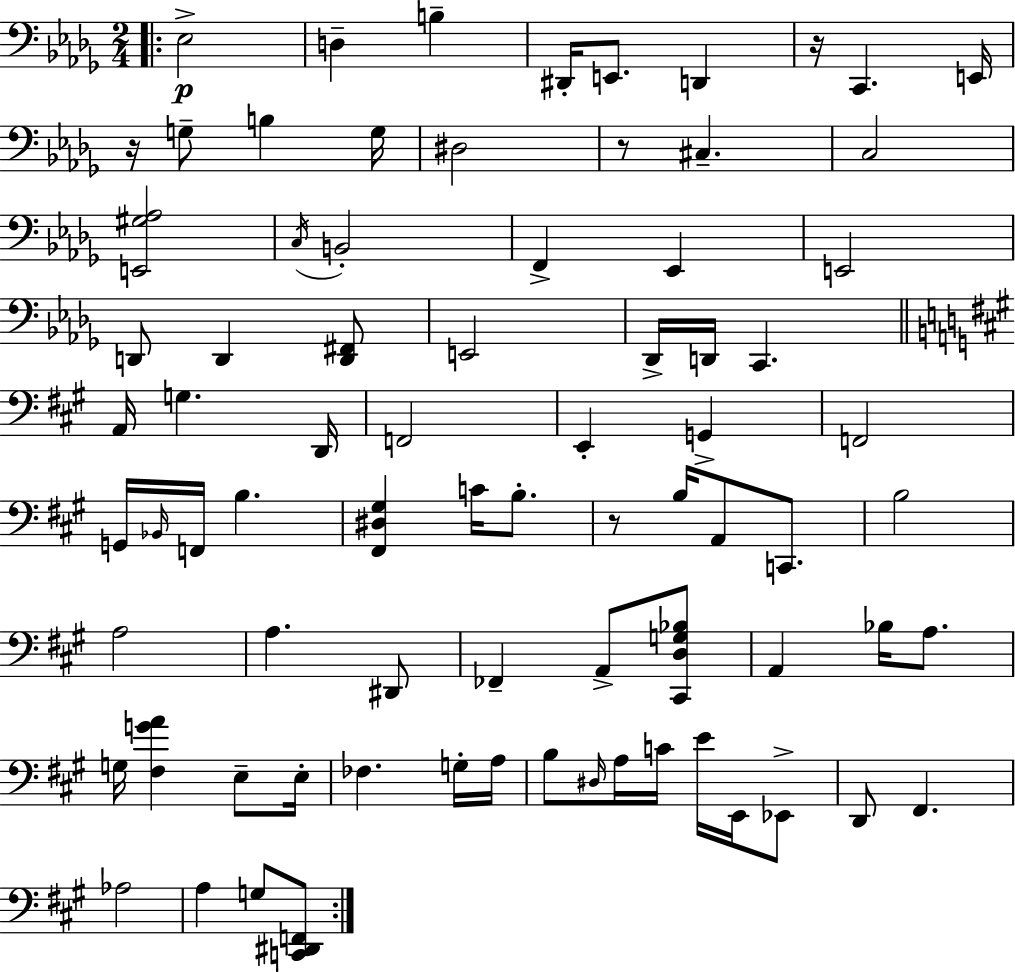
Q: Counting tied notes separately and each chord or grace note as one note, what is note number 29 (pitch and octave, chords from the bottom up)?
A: G3